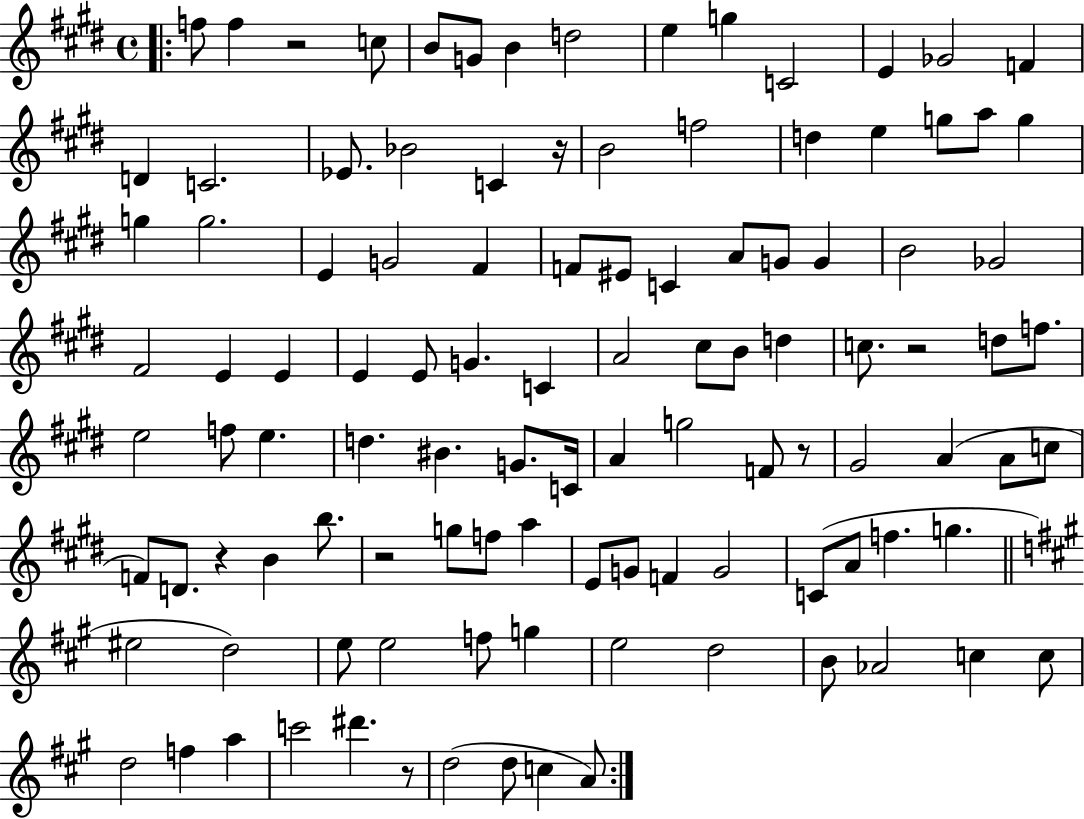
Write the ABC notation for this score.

X:1
T:
M:C
L:1/8
K:E
|: =f =f2 z4 =c | B =G B2 =d4 | e2 =g2 =C4 | E2 _G4 =F2 |
=D2 =C6 | _E3/2 _B4 =C2 z/2 | B4 =f4 | =d2 e2 =g a =g2 |
=g2 =g6 | E2 =G4 F2 | =F ^E =C2 A =G =G2 | B4 _G4 |
F4 E2 E2 | E2 E =G3 =C2 | A4 c B =d2 | =c3/2 z4 =d =f3/2 |
e4 =f e3 | =d3 ^B3 =G3/2 =C/2 | A2 =g4 =F z | G4 (A2 A =c |
=F) =D3/2 z2 B2 b3/2 | z4 =g =f a2 | E =G =F2 =G4 | (=C A =f3 =g3 ||
K:A
^e4 d4) | e e4 =f =g2 | e4 d4 | B _A4 =c2 =c |
d4 =f2 a2 | =c'4 ^d'3 z | (d4 d =c2 A) :|